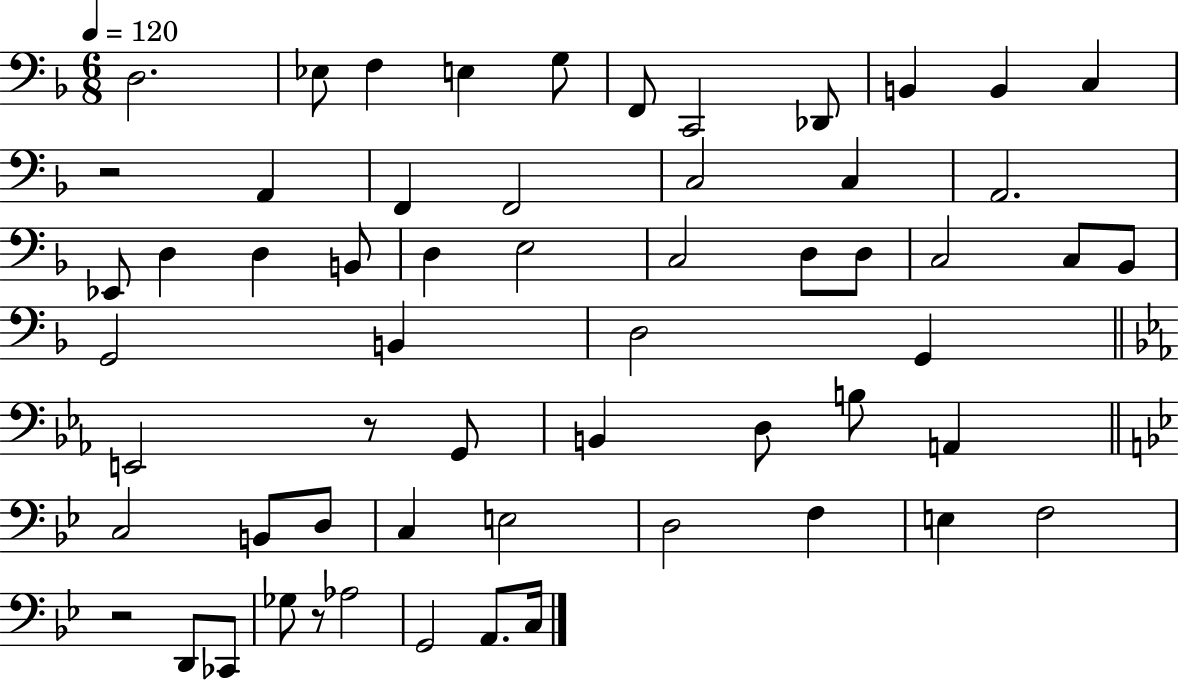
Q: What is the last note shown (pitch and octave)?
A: C3